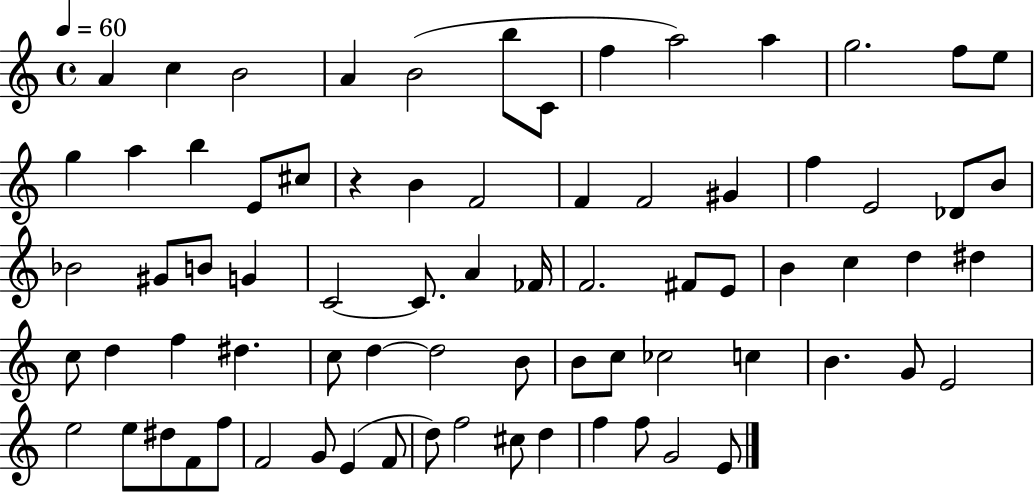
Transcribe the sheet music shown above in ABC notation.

X:1
T:
M:C
L:1/8
Q:1/4=60
K:C
A2 c2 B4 | A2 (B4 b C | f2 a4) a2 | g6 f e |
g2 a2 b2 E ^c | z2 B2 F4 | F2 F4 ^G2 | f2 E4 _D B |
_B4 ^G =B =G2 | C4- C3/2 A2 _F/2 | F6 ^F E | B2 c2 d2 ^d2 |
c d2 f2 ^d3 | c d2- d4 B | B c _c4 =c2 | B3 G E4 |
e4 e ^d F f | F4 G (E2 F | d) f4 ^c d2 | f2 f G4 E |]